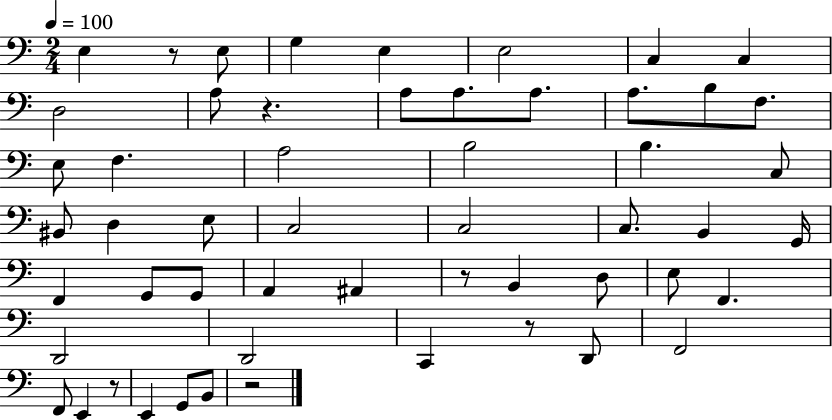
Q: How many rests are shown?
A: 6